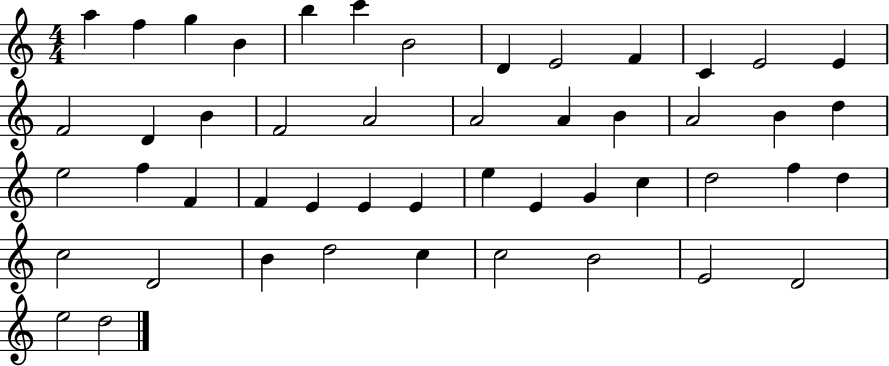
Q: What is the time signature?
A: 4/4